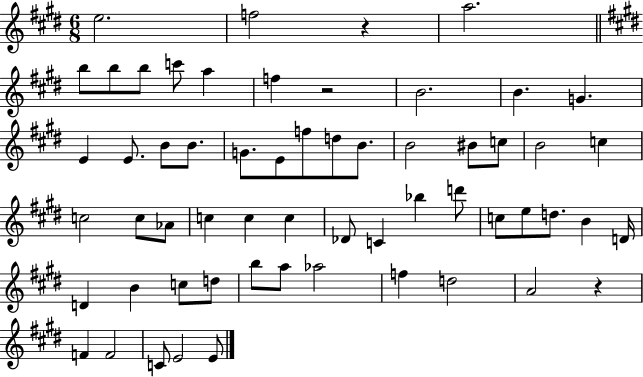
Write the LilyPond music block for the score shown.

{
  \clef treble
  \numericTimeSignature
  \time 6/8
  \key e \major
  e''2. | f''2 r4 | a''2. | \bar "||" \break \key e \major b''8 b''8 b''8 c'''8 a''4 | f''4 r2 | b'2. | b'4. g'4. | \break e'4 e'8. b'8 b'8. | g'8. e'8 f''8 d''8 b'8. | b'2 bis'8 c''8 | b'2 c''4 | \break c''2 c''8 aes'8 | c''4 c''4 c''4 | des'8 c'4 bes''4 d'''8 | c''8 e''8 d''8. b'4 d'16 | \break d'4 b'4 c''8 d''8 | b''8 a''8 aes''2 | f''4 d''2 | a'2 r4 | \break f'4 f'2 | c'8 e'2 e'8 | \bar "|."
}